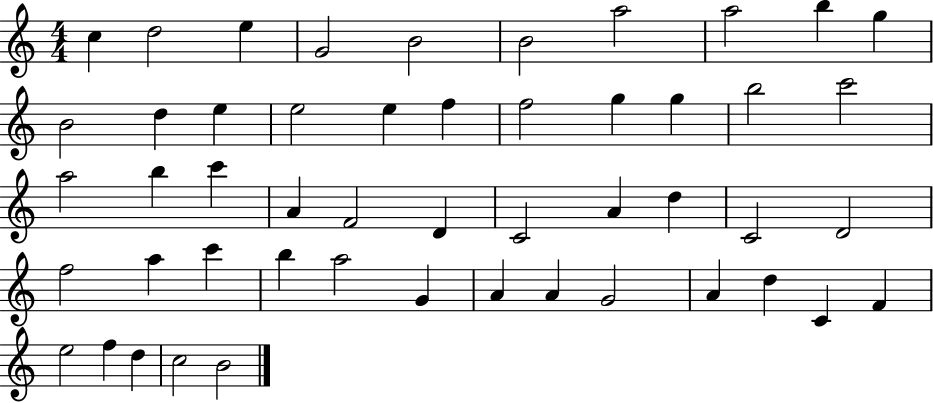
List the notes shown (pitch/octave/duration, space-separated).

C5/q D5/h E5/q G4/h B4/h B4/h A5/h A5/h B5/q G5/q B4/h D5/q E5/q E5/h E5/q F5/q F5/h G5/q G5/q B5/h C6/h A5/h B5/q C6/q A4/q F4/h D4/q C4/h A4/q D5/q C4/h D4/h F5/h A5/q C6/q B5/q A5/h G4/q A4/q A4/q G4/h A4/q D5/q C4/q F4/q E5/h F5/q D5/q C5/h B4/h